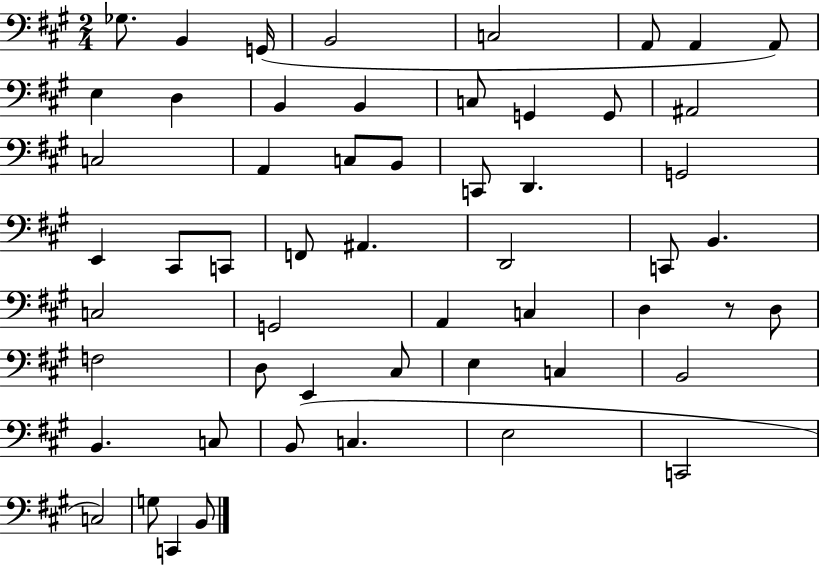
X:1
T:
M:2/4
L:1/8
K:A clef=bass
_G,3/2 B,,2 (=G,,/2 | B,,4 | =C,4 | A,, A,,2 A,,) |
E,2 D,2 | B,,2 B,,2 | =C, =G,,2 =G,, | ^A,,4 |
=C,4 | A,,2 =C, B,, | =C,, D,,3 | =G,,4 |
E,,2 C,, =C,, | =F,, ^A,,3 | D,,4 | =C,, B,,3 |
=C,4 | =G,,4 | A,,2 =C,2 | D,2 z D, |
=F,4 | D, E,,2 C, | E,2 =C,2 | B,,4 |
B,,3 =C, | (B,, =C,3 | E,4 | =C,,4 |
=C,4) | =G, =C,,2 B,, |]